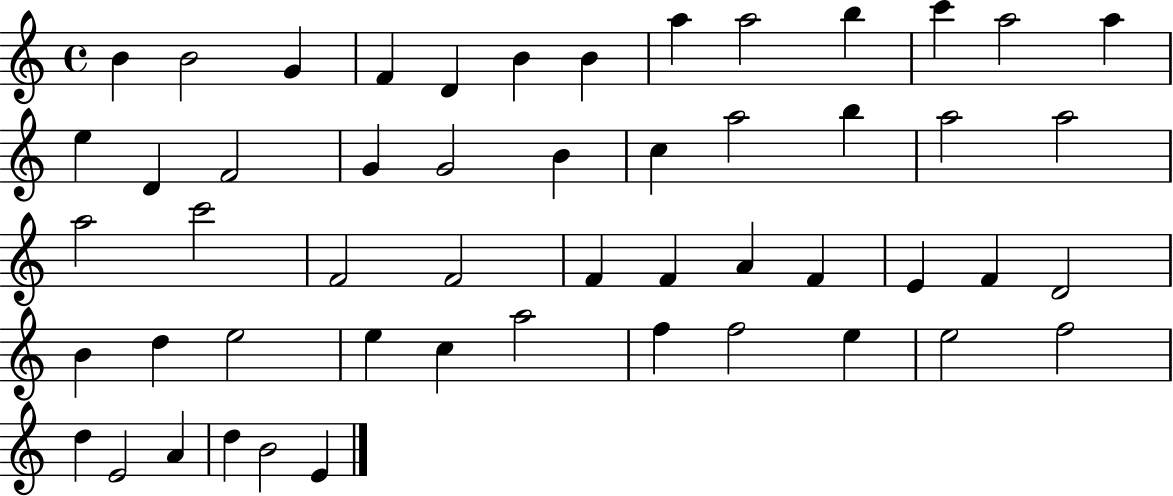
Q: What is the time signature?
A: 4/4